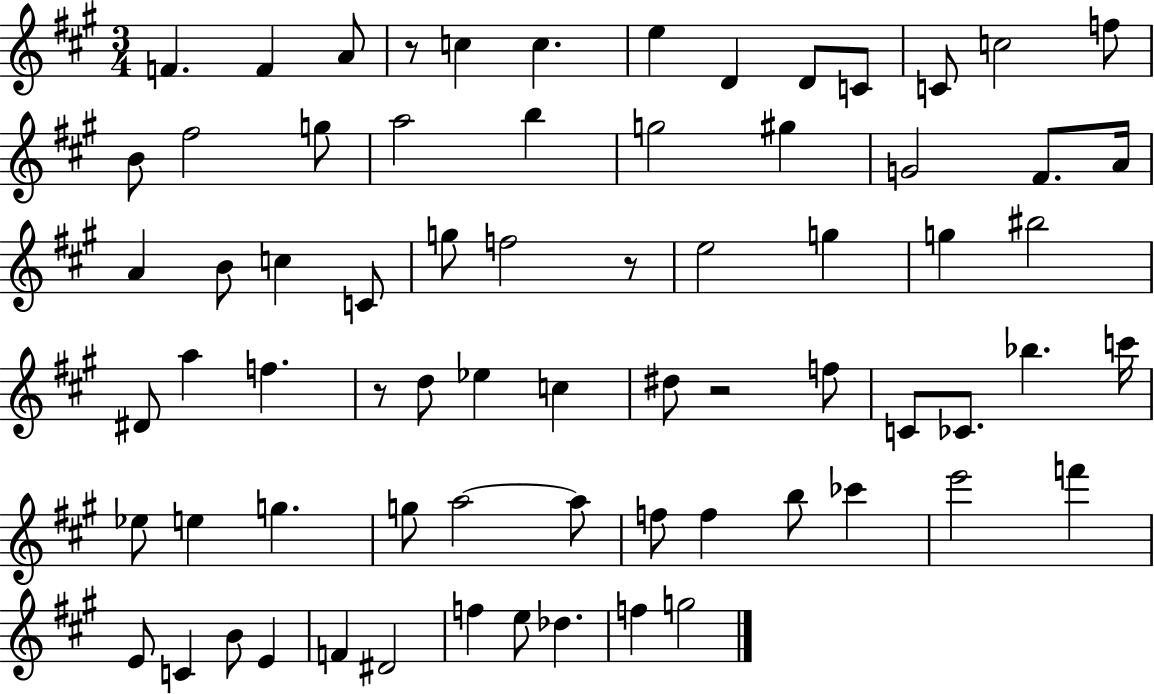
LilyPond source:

{
  \clef treble
  \numericTimeSignature
  \time 3/4
  \key a \major
  f'4. f'4 a'8 | r8 c''4 c''4. | e''4 d'4 d'8 c'8 | c'8 c''2 f''8 | \break b'8 fis''2 g''8 | a''2 b''4 | g''2 gis''4 | g'2 fis'8. a'16 | \break a'4 b'8 c''4 c'8 | g''8 f''2 r8 | e''2 g''4 | g''4 bis''2 | \break dis'8 a''4 f''4. | r8 d''8 ees''4 c''4 | dis''8 r2 f''8 | c'8 ces'8. bes''4. c'''16 | \break ees''8 e''4 g''4. | g''8 a''2~ a''8 | f''8 f''4 b''8 ces'''4 | e'''2 f'''4 | \break e'8 c'4 b'8 e'4 | f'4 dis'2 | f''4 e''8 des''4. | f''4 g''2 | \break \bar "|."
}